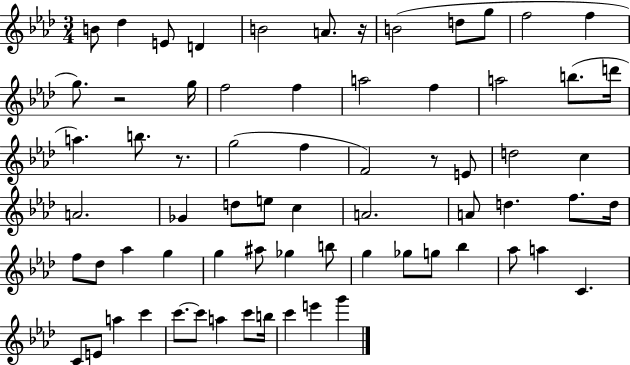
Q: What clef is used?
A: treble